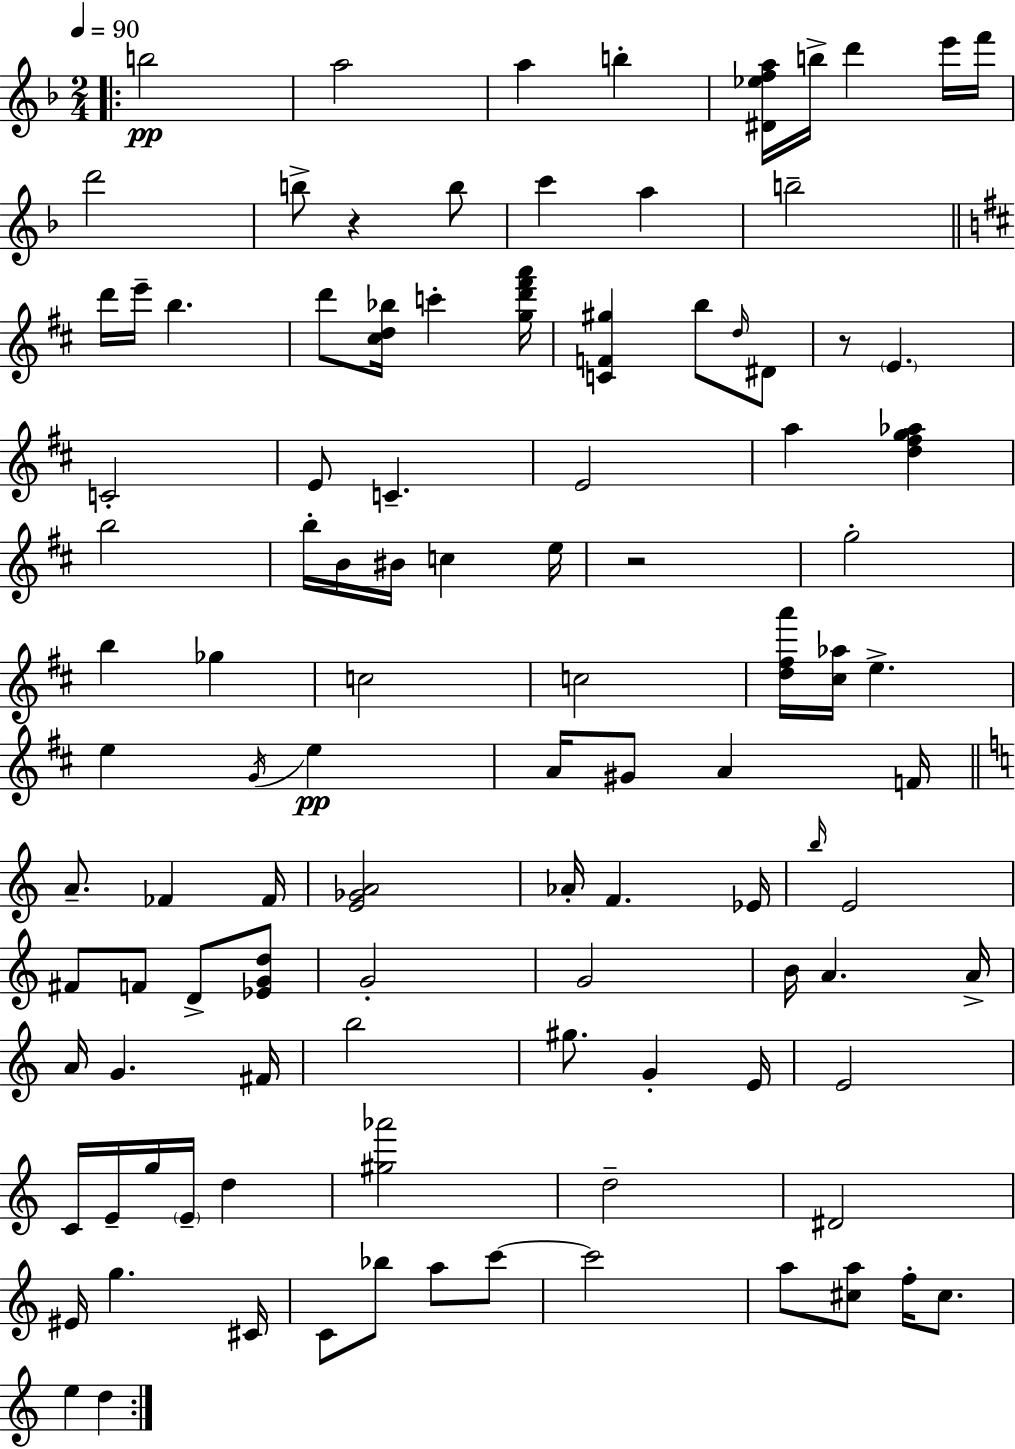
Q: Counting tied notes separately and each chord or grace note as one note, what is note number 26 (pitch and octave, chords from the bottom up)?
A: D#4